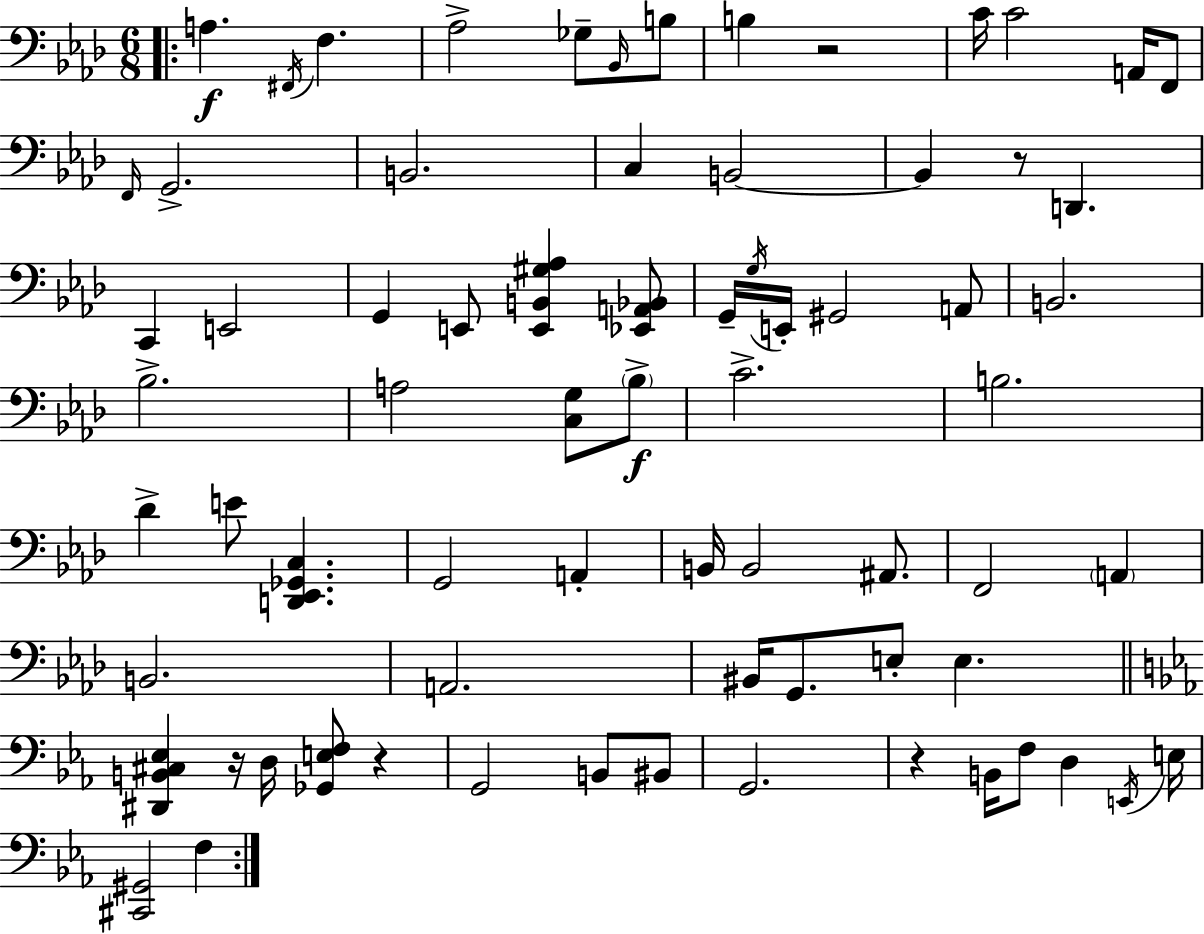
{
  \clef bass
  \numericTimeSignature
  \time 6/8
  \key aes \major
  \repeat volta 2 { \bar ".|:" a4.\f \acciaccatura { fis,16 } f4. | aes2-> ges8-- \grace { bes,16 } b8 | b4 r2 | c'16 c'2 a,16 f,8 | \break \grace { f,16 } g,2.-> | b,2. | c4 b,2~ | b,4 r8 d,4. | \break c,4 e,2 | g,4 e,8 <e, b, gis aes>4 <ees, a, bes,>8 | g,16-- \acciaccatura { g16 } e,16-. gis,2 a,8 | b,2. | \break bes2.-> | a2 <c g>8 \parenthesize bes8->\f | c'2.-> | b2. | \break des'4-> e'8 <d, ees, ges, c>4. | g,2 a,4-. | b,16 b,2 ais,8. | f,2 \parenthesize a,4 | \break b,2. | a,2. | bis,16 g,8. e8-. e4. | \bar "||" \break \key ees \major <dis, b, cis ees>4 r16 d16 <ges, e f>8 r4 | g,2 b,8 bis,8 | g,2. | r4 b,16 f8 d4 \acciaccatura { e,16 } e16 | \break <cis, gis,>2 f4 | }
}